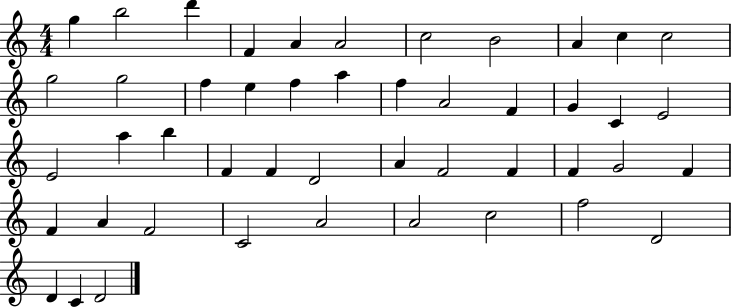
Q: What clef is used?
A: treble